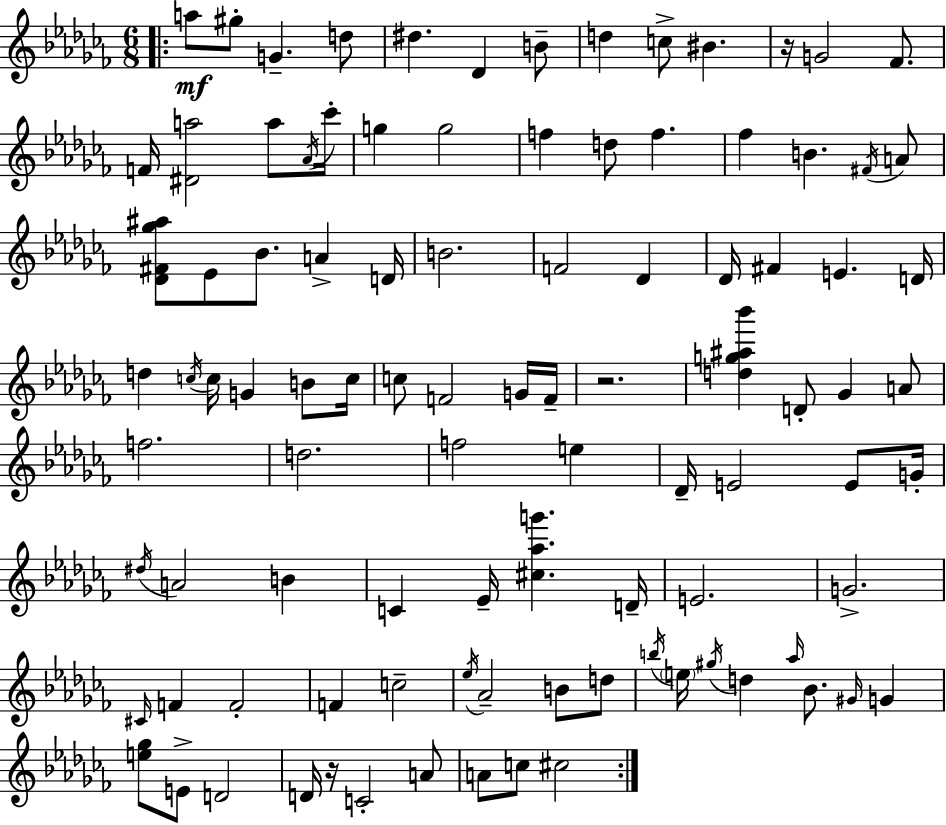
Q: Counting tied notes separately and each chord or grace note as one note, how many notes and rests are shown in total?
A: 98